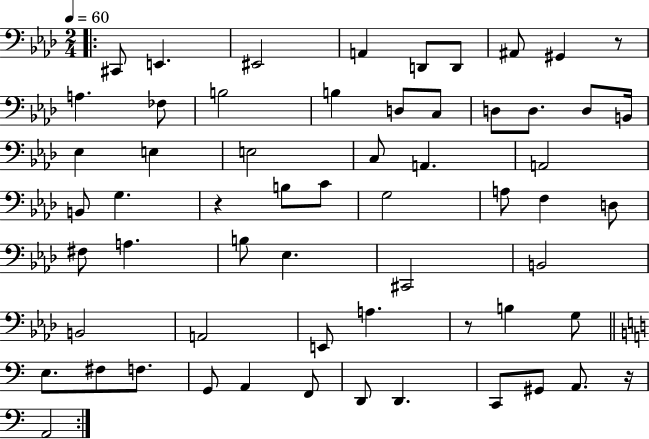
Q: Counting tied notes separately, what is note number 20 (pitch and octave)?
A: E3